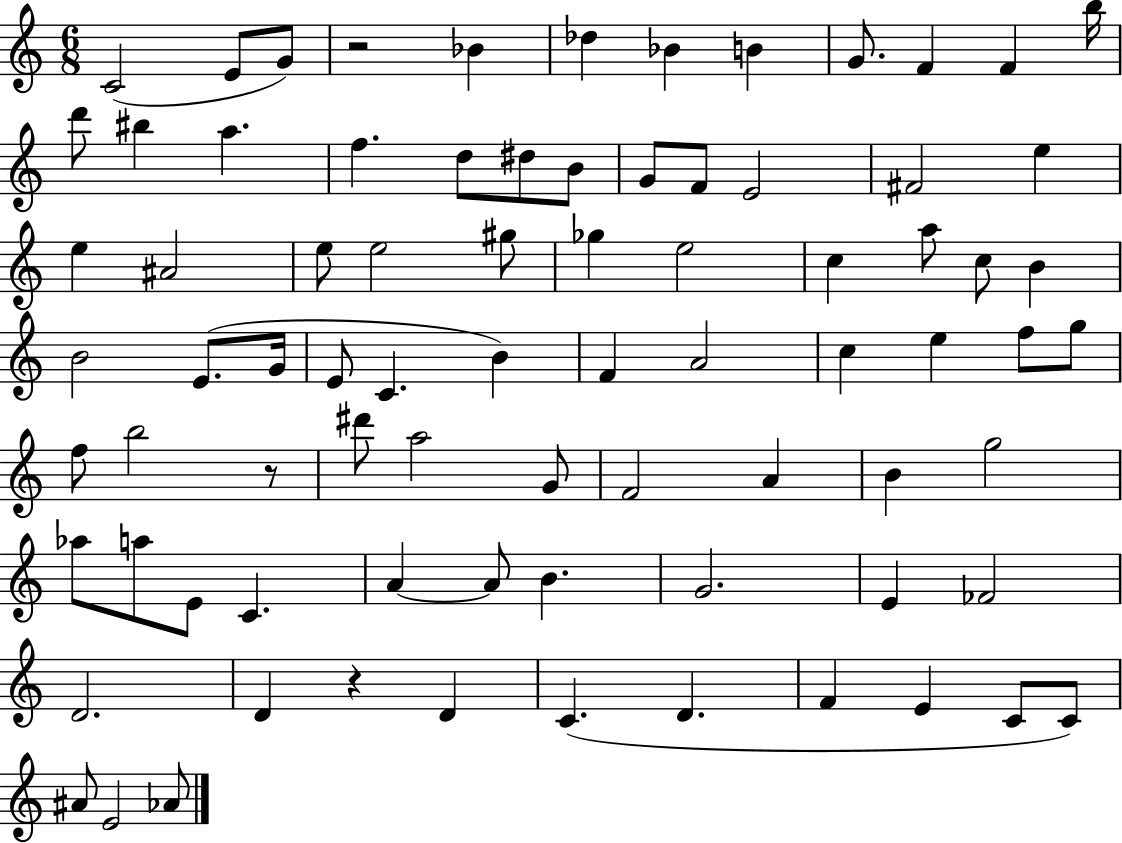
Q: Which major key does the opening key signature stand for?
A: C major